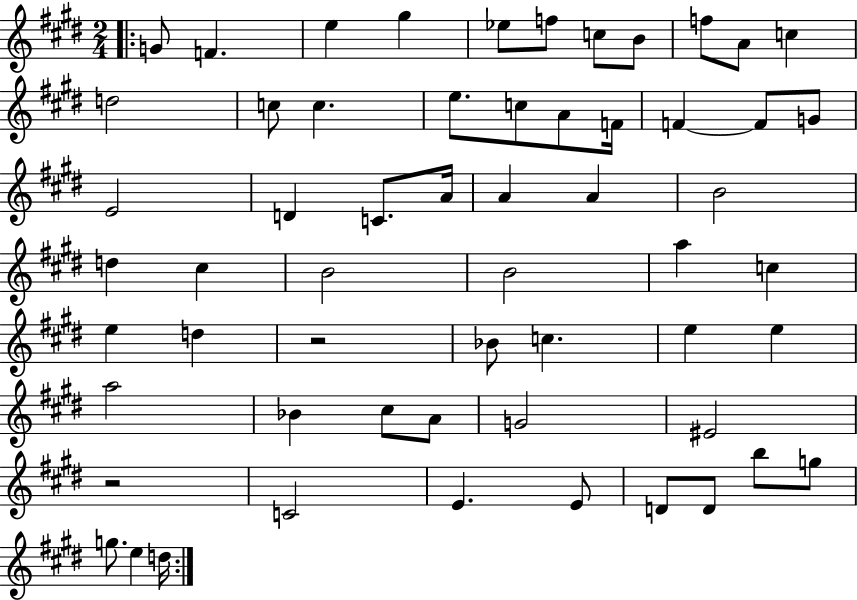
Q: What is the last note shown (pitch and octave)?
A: D5